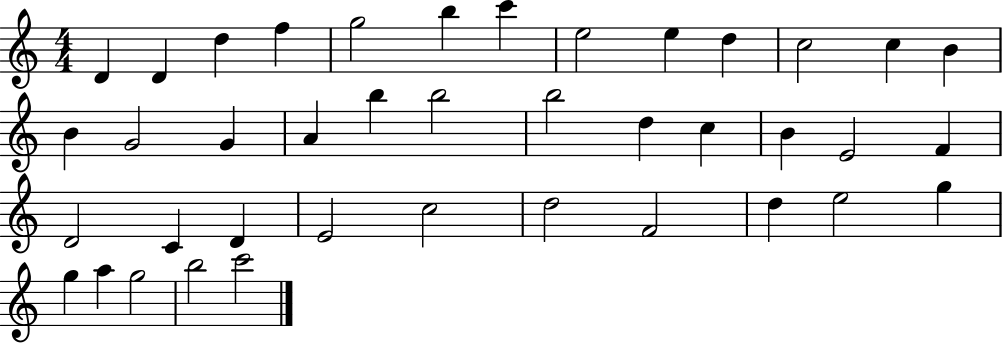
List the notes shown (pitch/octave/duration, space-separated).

D4/q D4/q D5/q F5/q G5/h B5/q C6/q E5/h E5/q D5/q C5/h C5/q B4/q B4/q G4/h G4/q A4/q B5/q B5/h B5/h D5/q C5/q B4/q E4/h F4/q D4/h C4/q D4/q E4/h C5/h D5/h F4/h D5/q E5/h G5/q G5/q A5/q G5/h B5/h C6/h